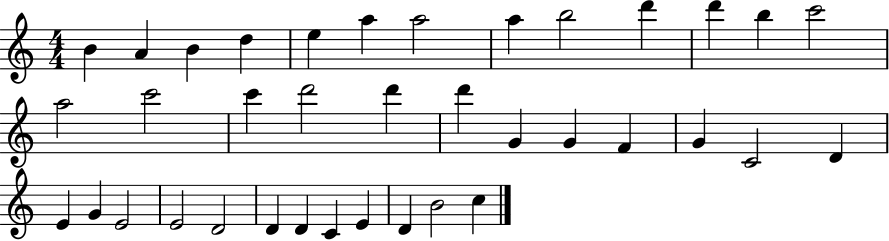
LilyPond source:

{
  \clef treble
  \numericTimeSignature
  \time 4/4
  \key c \major
  b'4 a'4 b'4 d''4 | e''4 a''4 a''2 | a''4 b''2 d'''4 | d'''4 b''4 c'''2 | \break a''2 c'''2 | c'''4 d'''2 d'''4 | d'''4 g'4 g'4 f'4 | g'4 c'2 d'4 | \break e'4 g'4 e'2 | e'2 d'2 | d'4 d'4 c'4 e'4 | d'4 b'2 c''4 | \break \bar "|."
}